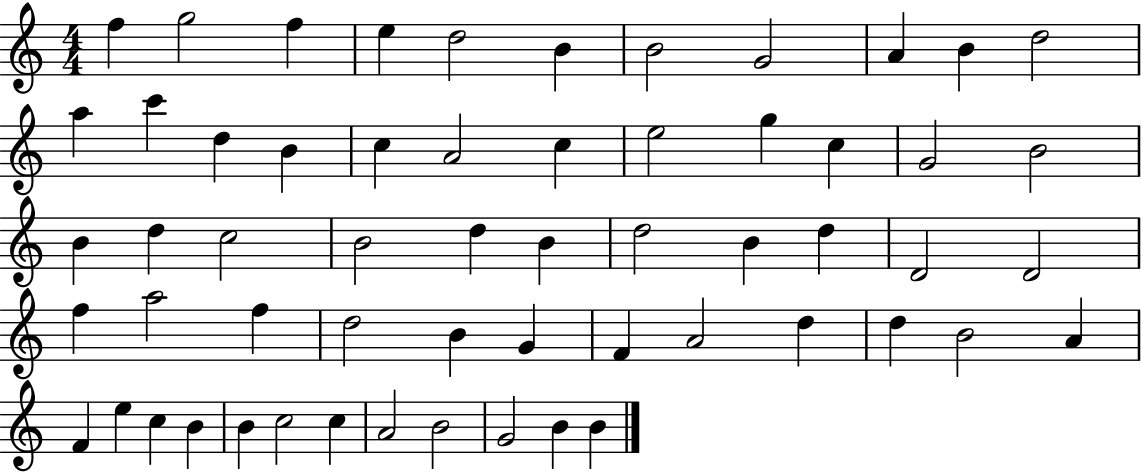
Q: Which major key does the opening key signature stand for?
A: C major